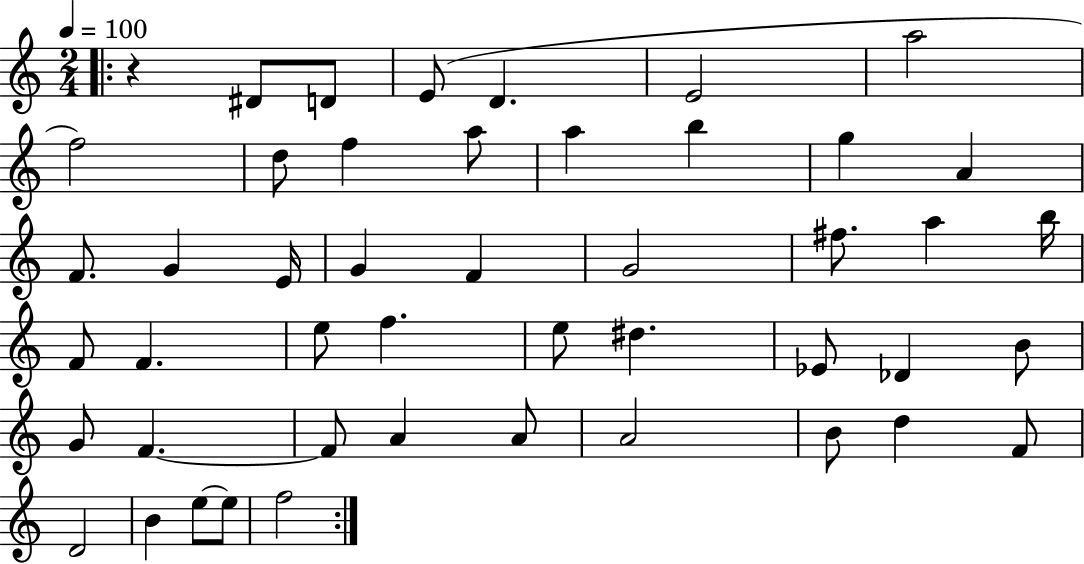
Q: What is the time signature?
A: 2/4